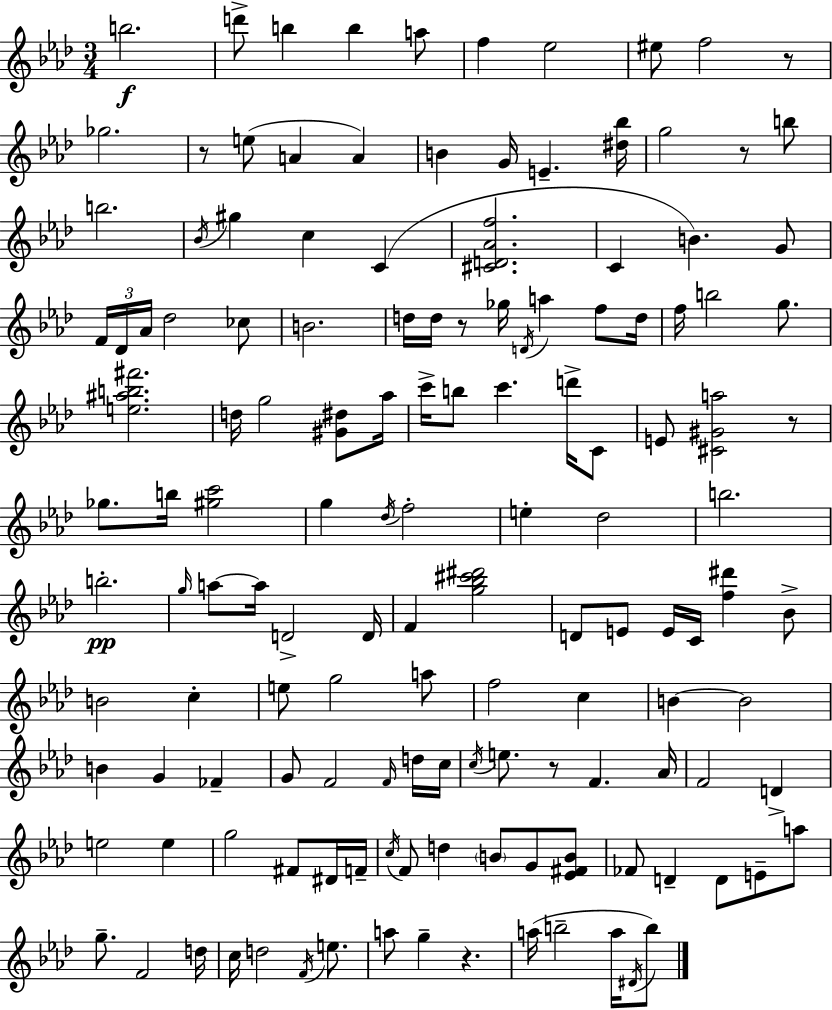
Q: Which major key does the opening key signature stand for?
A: Ab major